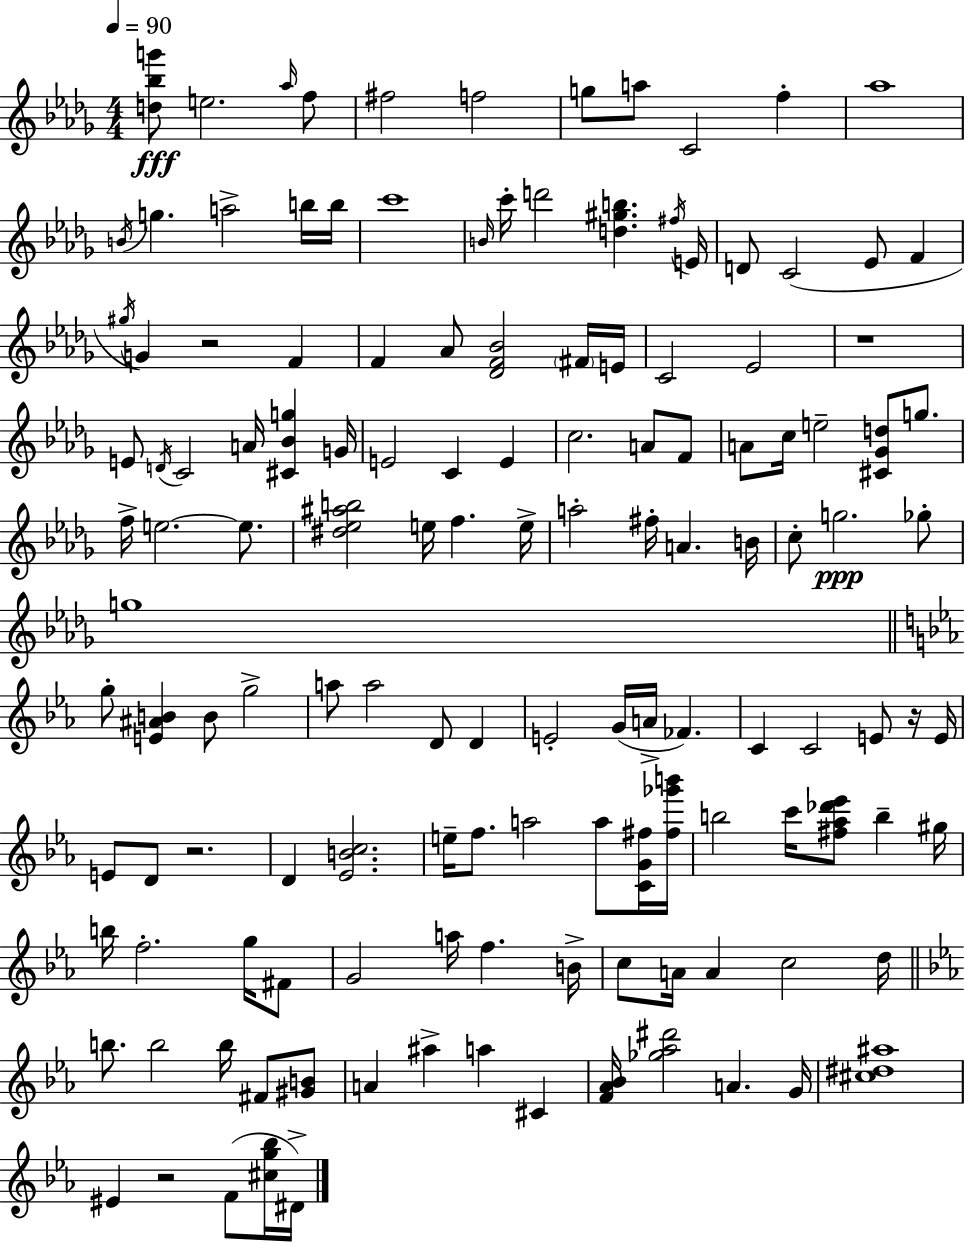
X:1
T:
M:4/4
L:1/8
Q:1/4=90
K:Bbm
!fff![=db=g'] =e6 {a/2} f | ^f4 =f4 | =g =a C4 .f2 | a8 |
{/=B/2} =g3 !accent!=a4 =b/2 =b/2 | c'8 | {=B/2} .c'/2 =d'4 [=d^g=b]3 {/^f/2} =E/2 | =D (C4 E F2 |
{/^g/2} =G2) z4 F2 | F2 A [DFB]4 ^F/2 =E/2 | C4 E4 | z8 |
=E {/=D/2} C4 =A/2 [^CB=g]2 =G/2 | =E4 C2 =E2 | c6 =A F | =A c/2 !tenuto!=e4 [^CG=d] =g3/2 |
!accent!f/2 =e6- =e3/2 | [^de^a=b]4 =e/2 f3 !accent!=e/2 | .=a4 .^f/2 =A3 =B/2 | .c !ppp!=g6 ._g |
=g8 ||
K:Eb
.g [=E^A=B]2 =B !accent!g4 | =a =a4 D D2 | .=E4 (G/2 !accent!=A/2 _F3) | C2 C4 =E z/2 =E/2 |
=E D z6 | D2 [E=Bc]6 | !tenuto!=e/2 f3/2 =a4 =a [CG^f]/2 [^f_g'=b']/2 | =b4 c'/2 [^fa_d'e'] !tenuto!=b2 ^g/2 |
=b/2 .f6 g/2 ^F | G4 =a/2 f3 !accent!=B/2 | c =A/2 =A2 c4 d/2 ||
K:Cm
=b3/2 =b4 =b/2 ^F [^G=B] | =A2 !accent!^a2 =a2 ^C2 | [FAB]/2 [_ga^d']4 =A3 =G/2 | [^c^d^a]8 |
^E2 z4 (F [^cgb]/2 !accent!^D/2) |]